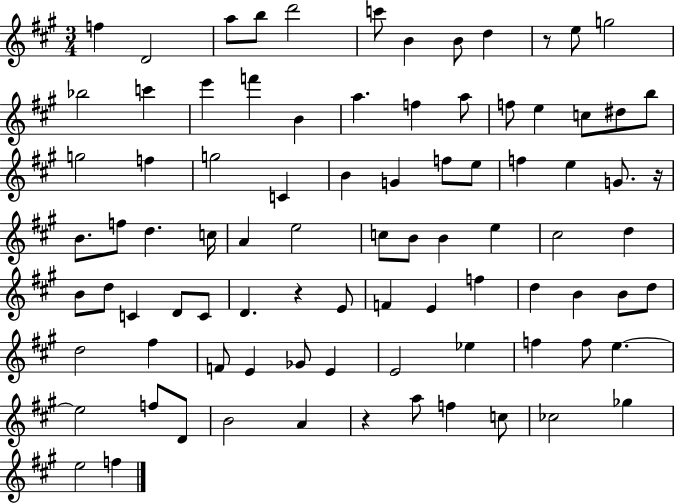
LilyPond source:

{
  \clef treble
  \numericTimeSignature
  \time 3/4
  \key a \major
  f''4 d'2 | a''8 b''8 d'''2 | c'''8 b'4 b'8 d''4 | r8 e''8 g''2 | \break bes''2 c'''4 | e'''4 f'''4 b'4 | a''4. f''4 a''8 | f''8 e''4 c''8 dis''8 b''8 | \break g''2 f''4 | g''2 c'4 | b'4 g'4 f''8 e''8 | f''4 e''4 g'8. r16 | \break b'8. f''8 d''4. c''16 | a'4 e''2 | c''8 b'8 b'4 e''4 | cis''2 d''4 | \break b'8 d''8 c'4 d'8 c'8 | d'4. r4 e'8 | f'4 e'4 f''4 | d''4 b'4 b'8 d''8 | \break d''2 fis''4 | f'8 e'4 ges'8 e'4 | e'2 ees''4 | f''4 f''8 e''4.~ | \break e''2 f''8 d'8 | b'2 a'4 | r4 a''8 f''4 c''8 | ces''2 ges''4 | \break e''2 f''4 | \bar "|."
}